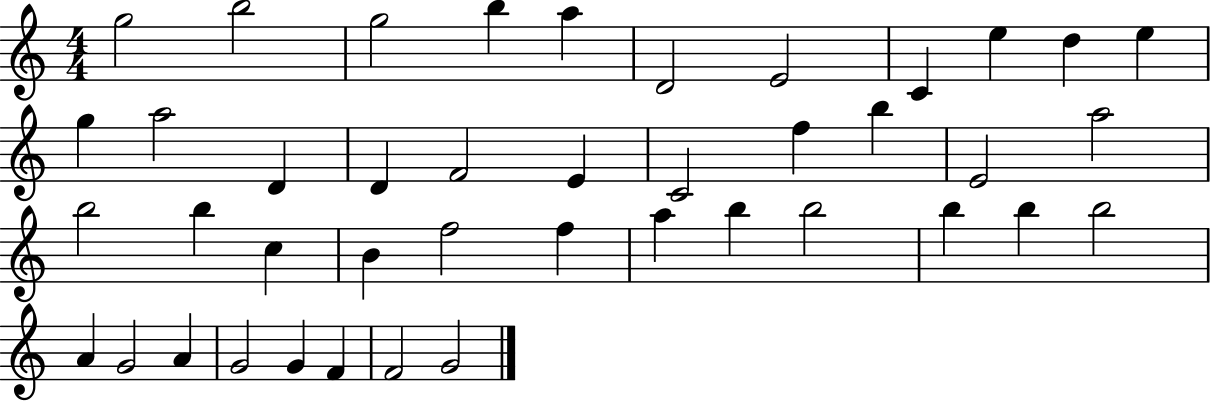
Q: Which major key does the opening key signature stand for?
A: C major